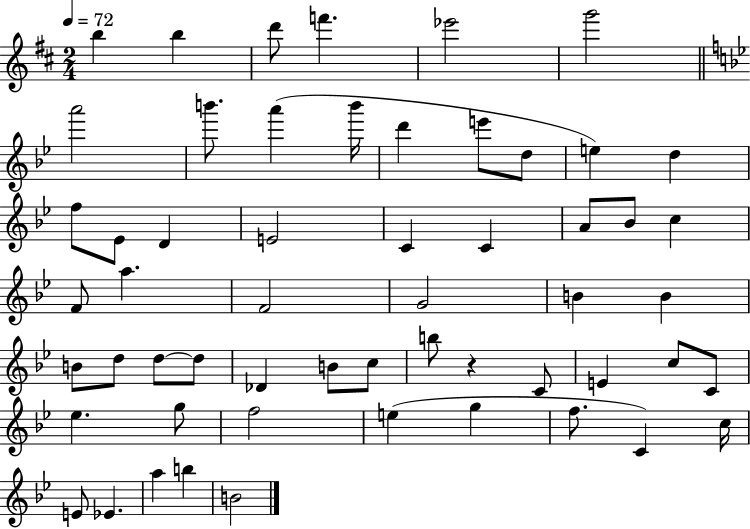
X:1
T:
M:2/4
L:1/8
Q:1/4=72
K:D
b2 b2 | d' =f'3 | _e'4 | g'4 ||
K:Bb
a'4 | =b'3/2 (a'2 =b'/2 | d'2 =e' d | =e2) d2 |
f E D2 | =E4 | C2 C2 | A B c2 |
F a3 | F4 | G4 | =B2 =B2 |
=B d d- d | _D2 =B c | =b z2 C | =E2 c C |
e3 g | f4 | (=e2 g2 | f3/2 C2) c/2 |
=E _E3 | a2 =b2 | =B4 |]